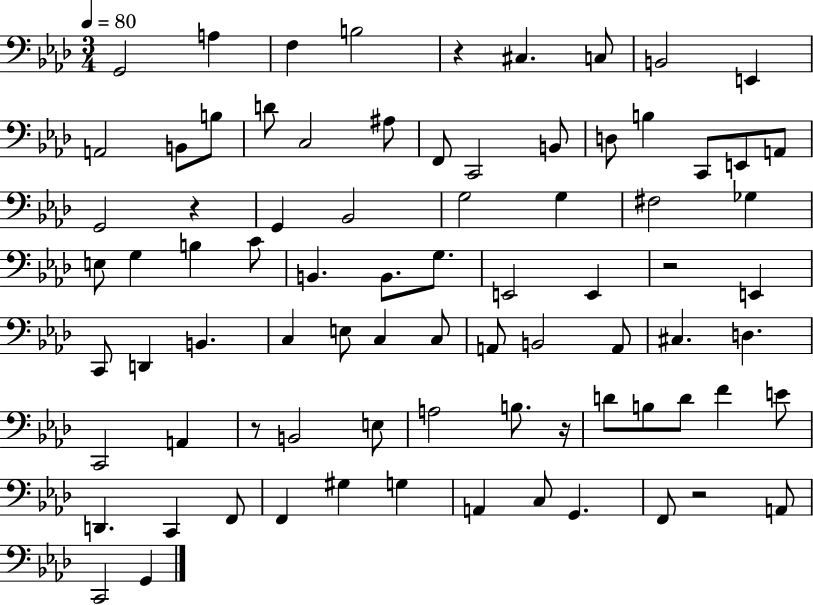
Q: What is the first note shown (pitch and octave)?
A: G2